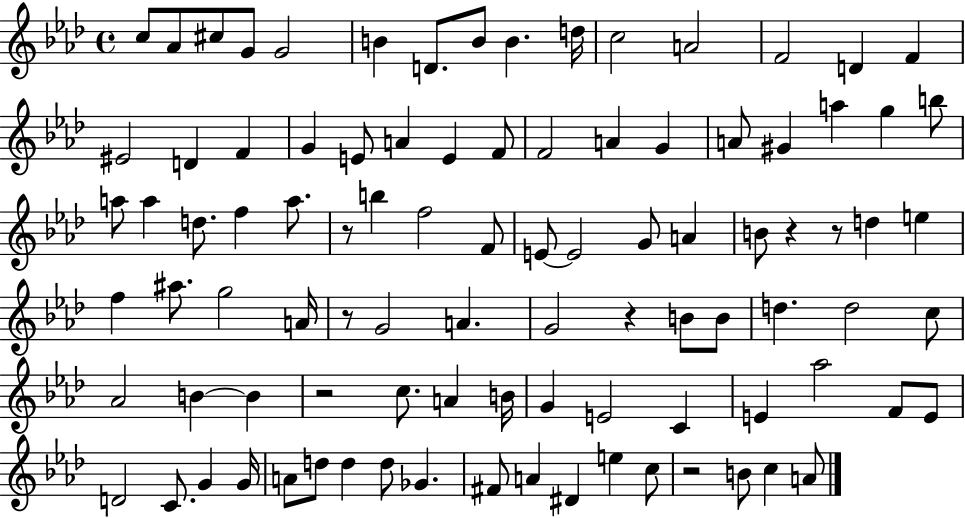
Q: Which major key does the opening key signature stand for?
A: Ab major